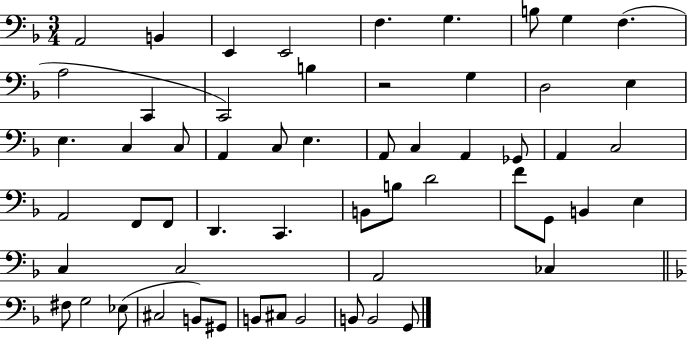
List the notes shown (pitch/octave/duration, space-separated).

A2/h B2/q E2/q E2/h F3/q. G3/q. B3/e G3/q F3/q. A3/h C2/q C2/h B3/q R/h G3/q D3/h E3/q E3/q. C3/q C3/e A2/q C3/e E3/q. A2/e C3/q A2/q Gb2/e A2/q C3/h A2/h F2/e F2/e D2/q. C2/q. B2/e B3/e D4/h F4/e G2/e B2/q E3/q C3/q C3/h A2/h Cb3/q F#3/e G3/h Eb3/e C#3/h B2/e G#2/e B2/e C#3/e B2/h B2/e B2/h G2/e